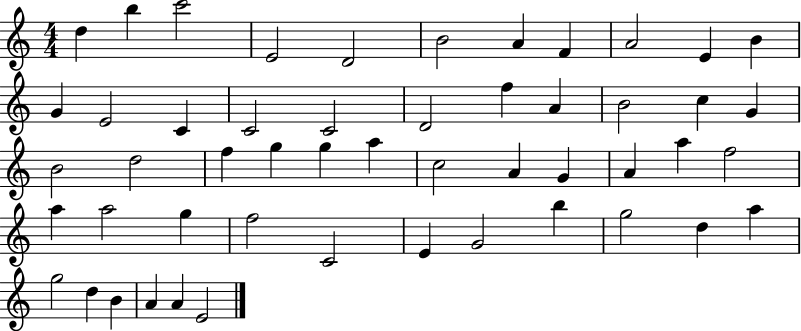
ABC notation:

X:1
T:
M:4/4
L:1/8
K:C
d2 b2 c'4 | E4 D4 | B4 A2 F2 | A4 E2 B2 |
G2 E4 C2 | C4 C4 | D4 f2 A2 | B4 c2 G2 |
B4 d4 | f2 g2 g2 a2 | c4 A2 G2 | A2 a2 f4 |
a2 a4 g2 | f4 C4 | E2 G4 b2 | g4 d2 a2 |
g4 d2 B2 | A2 A2 E4 |]